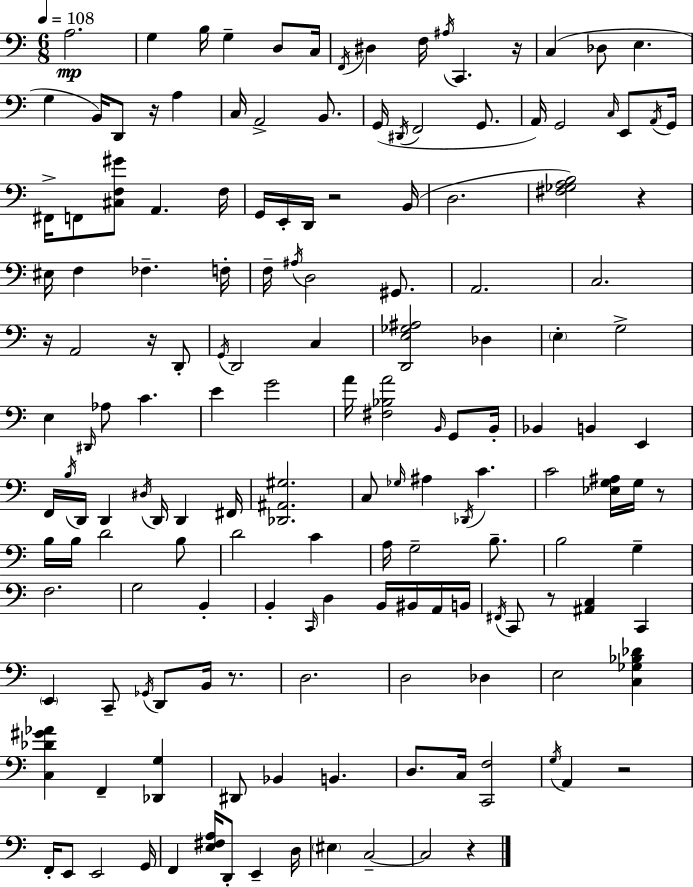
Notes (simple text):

A3/h. G3/q B3/s G3/q D3/e C3/s {F2/s} D#3/q F3/s {A#3/s} C2/q. R/s C3/q Db3/e E3/q. G3/q B2/s D2/e R/s A3/q C3/s A2/h B2/e. G2/s {D#2/s} F2/h G2/e. A2/s G2/h {C3/s} E2/e {A2/s} G2/s F#2/s F2/e [C#3,F3,G#4]/e A2/q. F3/s G2/s E2/s D2/s R/h B2/s D3/h. [F#3,Gb3,A3,B3]/h R/q E#3/s F3/q Fb3/q. F3/s F3/s {A#3/s} D3/h G#2/e. A2/h. C3/h. R/s A2/h R/s D2/e {G2/s} D2/h C3/q [D2,E3,Gb3,A#3]/h Db3/q E3/q G3/h E3/q {D#2/s} Ab3/e C4/q. E4/q G4/h A4/s [F#3,Bb3,A4]/h {B2/s} G2/e B2/s Bb2/q B2/q E2/q F2/s {B3/s} D2/s D2/q {D#3/s} D2/s D2/q F#2/s [Db2,A#2,G#3]/h. C3/e {Gb3/s} A#3/q {Db2/s} C4/q. C4/h [Eb3,G3,A#3]/s G3/s R/e B3/s B3/s D4/h B3/e D4/h C4/q A3/s G3/h B3/e. B3/h G3/q F3/h. G3/h B2/q B2/q {C2/s} D3/q B2/s B#2/s A2/s B2/s {F#2/s} C2/e R/e [A#2,C3]/q C2/q E2/q C2/e {Gb2/s} D2/e B2/s R/e. D3/h. D3/h Db3/q E3/h [C3,Gb3,Bb3,Db4]/q [C3,Db4,G#4,Ab4]/q F2/q [Db2,G3]/q D#2/e Bb2/q B2/q. D3/e. C3/s [C2,F3]/h {G3/s} A2/q R/h F2/s E2/e E2/h G2/s F2/q [E3,F#3,A3]/s D2/e E2/q D3/s E#3/q C3/h C3/h R/q